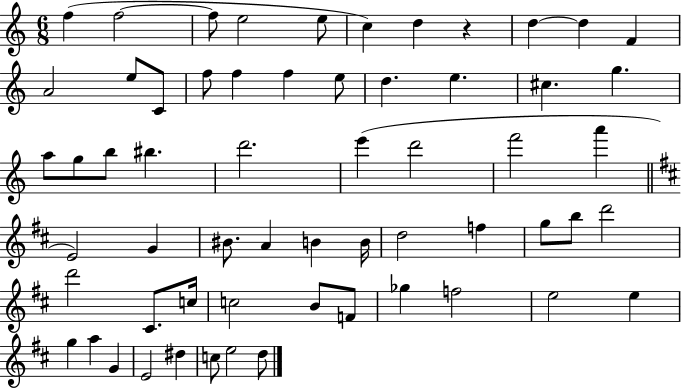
X:1
T:
M:6/8
L:1/8
K:C
(f2 f4- | f e4 e | c2) d2 z2 | d2- d2 F2 |
A4 e C | f f2 f2 e | d3 e3 | ^c3 g3 |
a g b ^b3 | d'6 | (e'2 d'4 | f'4 a'2 ||
K:D
E4) G2 | ^B3/2 A2 =B2 =B/2 | d4 =f2 | g b d'4 |
d'4 C3/2 =c/2 | =c4 B =F | _g2 =f4 | e4 e2 |
g2 a2 G2 | E4 ^d2 | =c e4 d |]